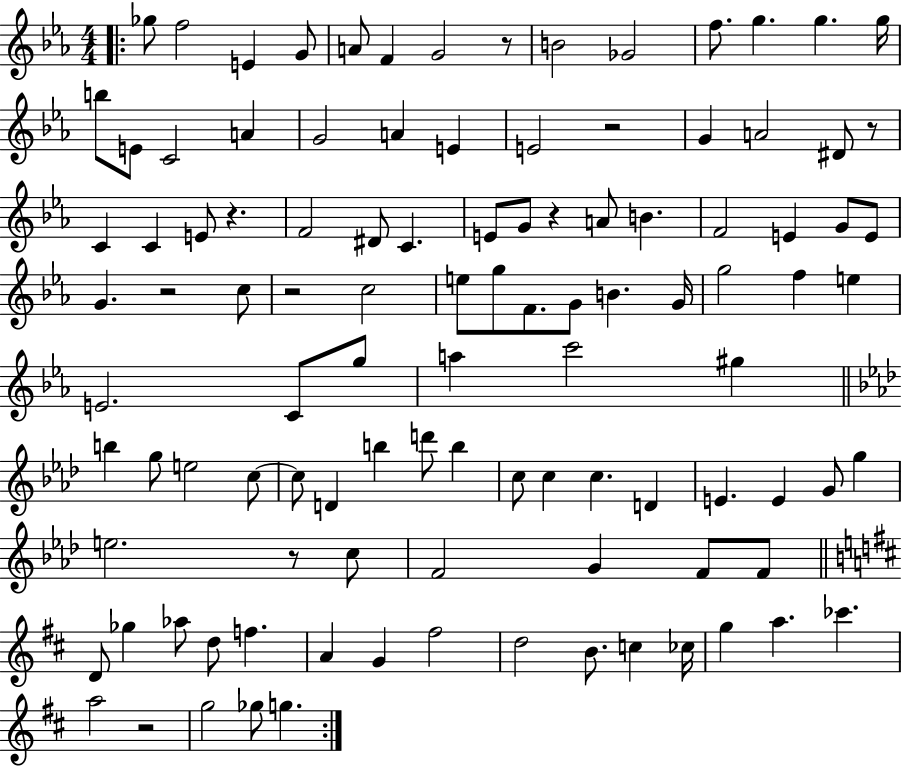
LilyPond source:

{
  \clef treble
  \numericTimeSignature
  \time 4/4
  \key ees \major
  \repeat volta 2 { \bar ".|:" ges''8 f''2 e'4 g'8 | a'8 f'4 g'2 r8 | b'2 ges'2 | f''8. g''4. g''4. g''16 | \break b''8 e'8 c'2 a'4 | g'2 a'4 e'4 | e'2 r2 | g'4 a'2 dis'8 r8 | \break c'4 c'4 e'8 r4. | f'2 dis'8 c'4. | e'8 g'8 r4 a'8 b'4. | f'2 e'4 g'8 e'8 | \break g'4. r2 c''8 | r2 c''2 | e''8 g''8 f'8. g'8 b'4. g'16 | g''2 f''4 e''4 | \break e'2. c'8 g''8 | a''4 c'''2 gis''4 | \bar "||" \break \key aes \major b''4 g''8 e''2 c''8~ | c''8 d'4 b''4 d'''8 b''4 | c''8 c''4 c''4. d'4 | e'4. e'4 g'8 g''4 | \break e''2. r8 c''8 | f'2 g'4 f'8 f'8 | \bar "||" \break \key d \major d'8 ges''4 aes''8 d''8 f''4. | a'4 g'4 fis''2 | d''2 b'8. c''4 ces''16 | g''4 a''4. ces'''4. | \break a''2 r2 | g''2 ges''8 g''4. | }
}